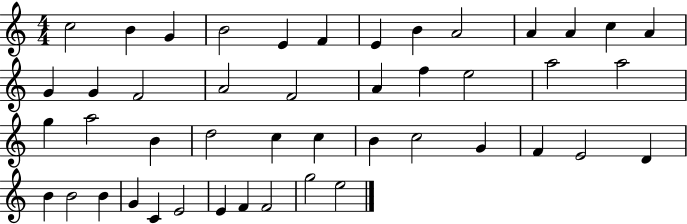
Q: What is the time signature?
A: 4/4